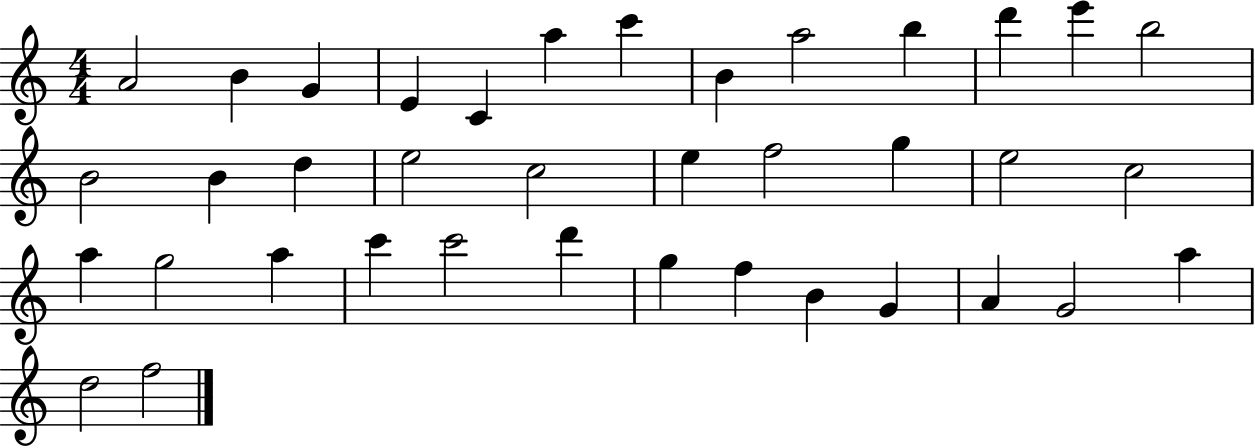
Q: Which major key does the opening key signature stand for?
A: C major